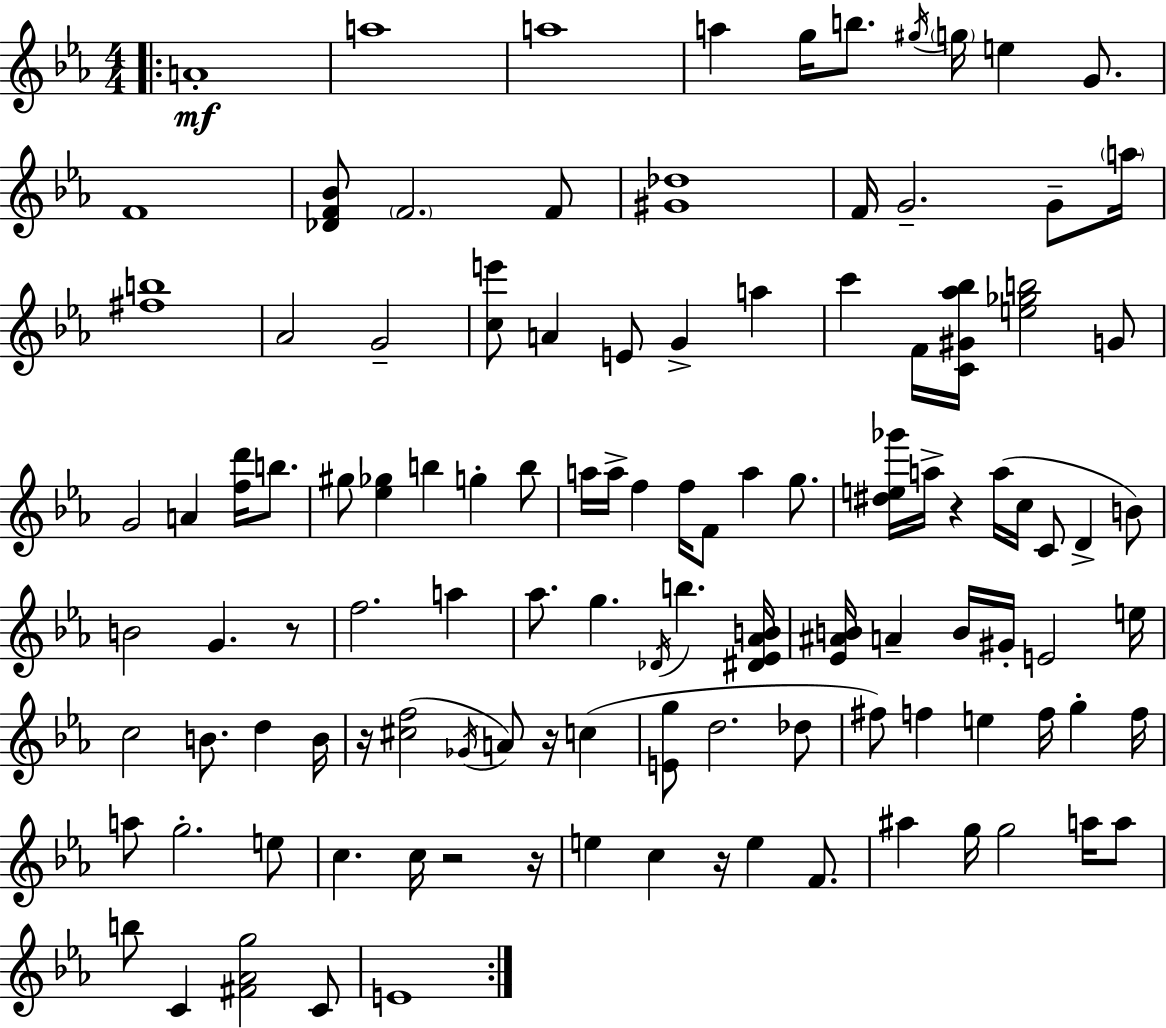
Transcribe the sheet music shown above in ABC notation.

X:1
T:
M:4/4
L:1/8
K:Eb
|: !mf!.=A8 | =a8 | =a8 | =a2 g/2 =b3/2 {/^g/2} =g/2 =e2 =G3/2 |
F8 | [_DFB] F6 F | [^G_d]8 | F/2 !tenuto!G6 !tenuto!G =a/2 |
[^f=b]8 | A4 !tenuto!G4 | [c=e'] =A2 =E !accent!G2 =a2 | c'2 F/2 [C^Gab]/2 [=e_g=b]4 =G |
G4 =A2 [fd']/2 =b3/2 | ^g [e_g]2 =b2 .=g2 =b | =a/2 !accent!=a/2 f2 f/2 F =a2 g3/2 | [^d=e_g']/2 !accent!=a/2 z2 (=a/2 c/2 C !accent!=D2 =B) |
=B4 G3 z | f6 =a2 | a3/2 g3 {/_D/2} =b3 [^DEA=B]/2 | [E^A=B]/2 !tenuto!=A2 =B/2 .^G/2 =E4 =e/2 |
c4 =B3/2 d2 =B/2 | z/2 ([^cf]4 {/_G/2} =A) z/2 (=c2 | [=Eg] d6 _d | ^f) =f2 =e2 =f/2 .g2 =f/2 |
=a .g6 =e | c3 c/2 z4 z/2 | =e2 c2 z/2 =e2 F3/2 | ^a2 g/2 g4 =a/2 =a |
=b C2 [^FAg]4 C | =E8 :|